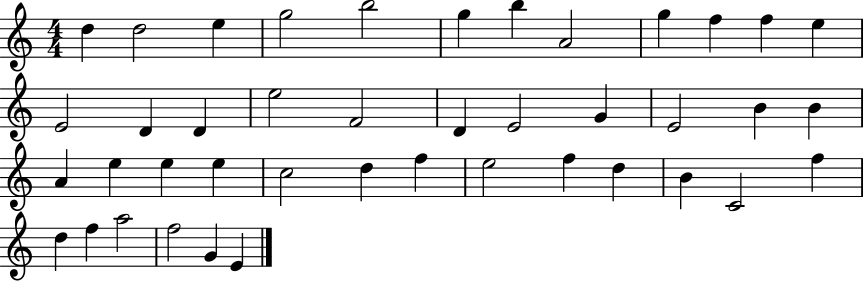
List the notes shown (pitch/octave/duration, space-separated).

D5/q D5/h E5/q G5/h B5/h G5/q B5/q A4/h G5/q F5/q F5/q E5/q E4/h D4/q D4/q E5/h F4/h D4/q E4/h G4/q E4/h B4/q B4/q A4/q E5/q E5/q E5/q C5/h D5/q F5/q E5/h F5/q D5/q B4/q C4/h F5/q D5/q F5/q A5/h F5/h G4/q E4/q